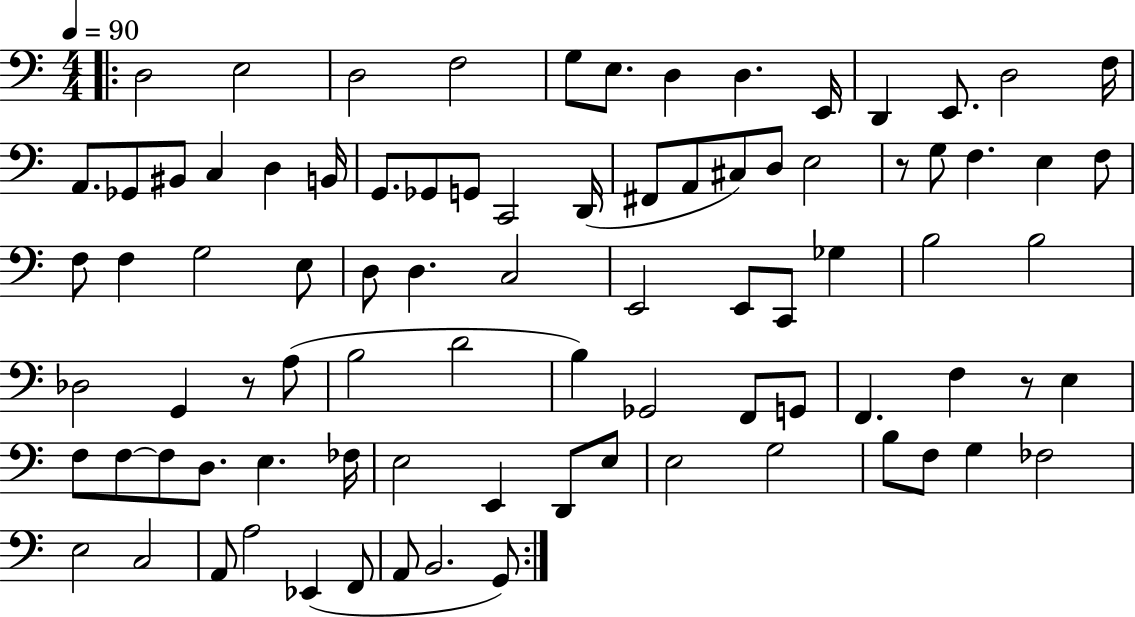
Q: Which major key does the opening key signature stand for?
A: C major